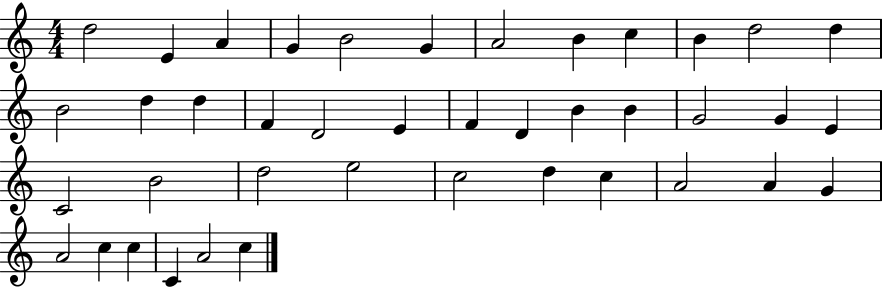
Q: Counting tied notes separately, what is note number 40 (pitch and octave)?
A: A4